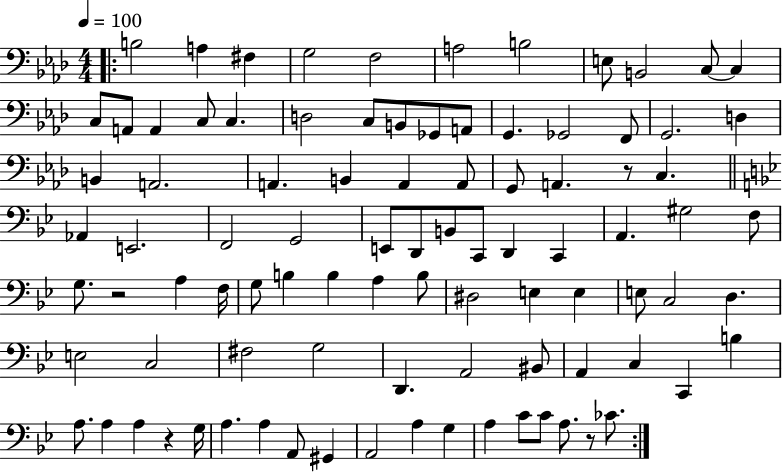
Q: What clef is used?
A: bass